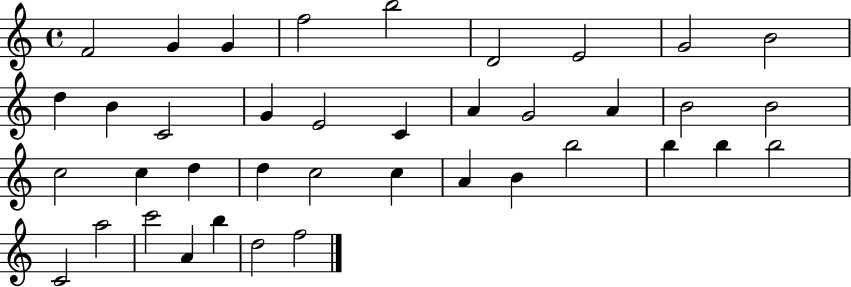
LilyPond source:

{
  \clef treble
  \time 4/4
  \defaultTimeSignature
  \key c \major
  f'2 g'4 g'4 | f''2 b''2 | d'2 e'2 | g'2 b'2 | \break d''4 b'4 c'2 | g'4 e'2 c'4 | a'4 g'2 a'4 | b'2 b'2 | \break c''2 c''4 d''4 | d''4 c''2 c''4 | a'4 b'4 b''2 | b''4 b''4 b''2 | \break c'2 a''2 | c'''2 a'4 b''4 | d''2 f''2 | \bar "|."
}